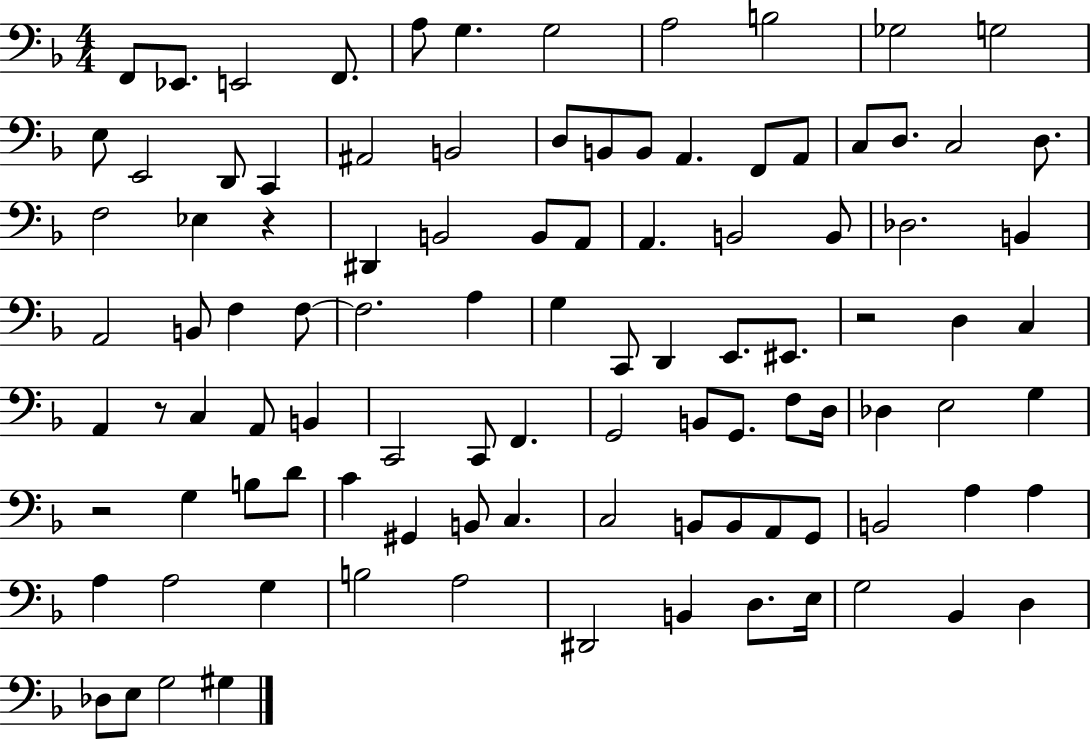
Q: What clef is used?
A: bass